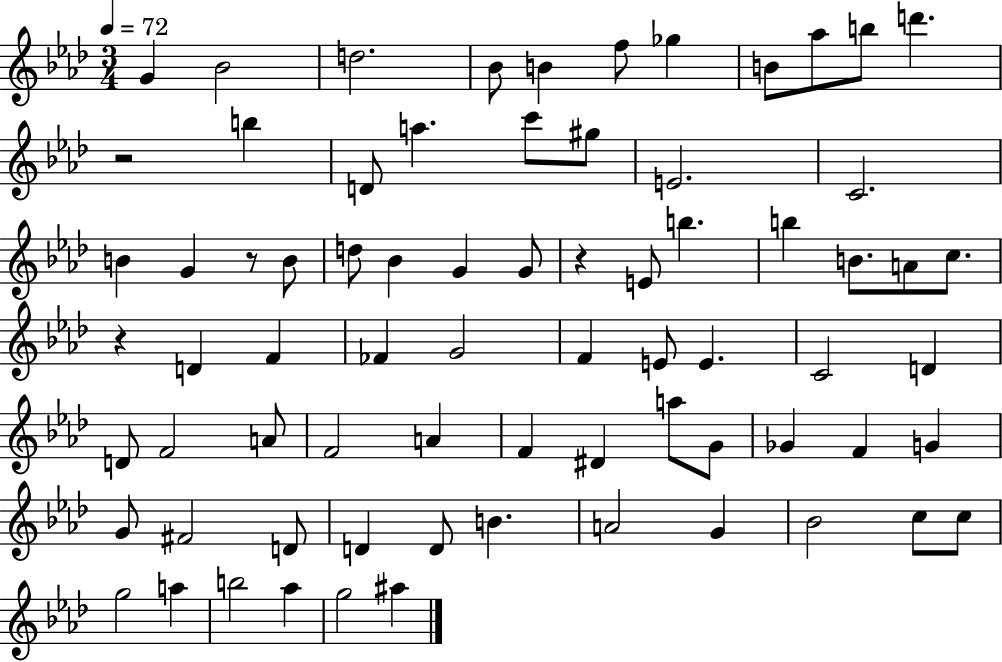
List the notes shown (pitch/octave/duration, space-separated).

G4/q Bb4/h D5/h. Bb4/e B4/q F5/e Gb5/q B4/e Ab5/e B5/e D6/q. R/h B5/q D4/e A5/q. C6/e G#5/e E4/h. C4/h. B4/q G4/q R/e B4/e D5/e Bb4/q G4/q G4/e R/q E4/e B5/q. B5/q B4/e. A4/e C5/e. R/q D4/q F4/q Fb4/q G4/h F4/q E4/e E4/q. C4/h D4/q D4/e F4/h A4/e F4/h A4/q F4/q D#4/q A5/e G4/e Gb4/q F4/q G4/q G4/e F#4/h D4/e D4/q D4/e B4/q. A4/h G4/q Bb4/h C5/e C5/e G5/h A5/q B5/h Ab5/q G5/h A#5/q